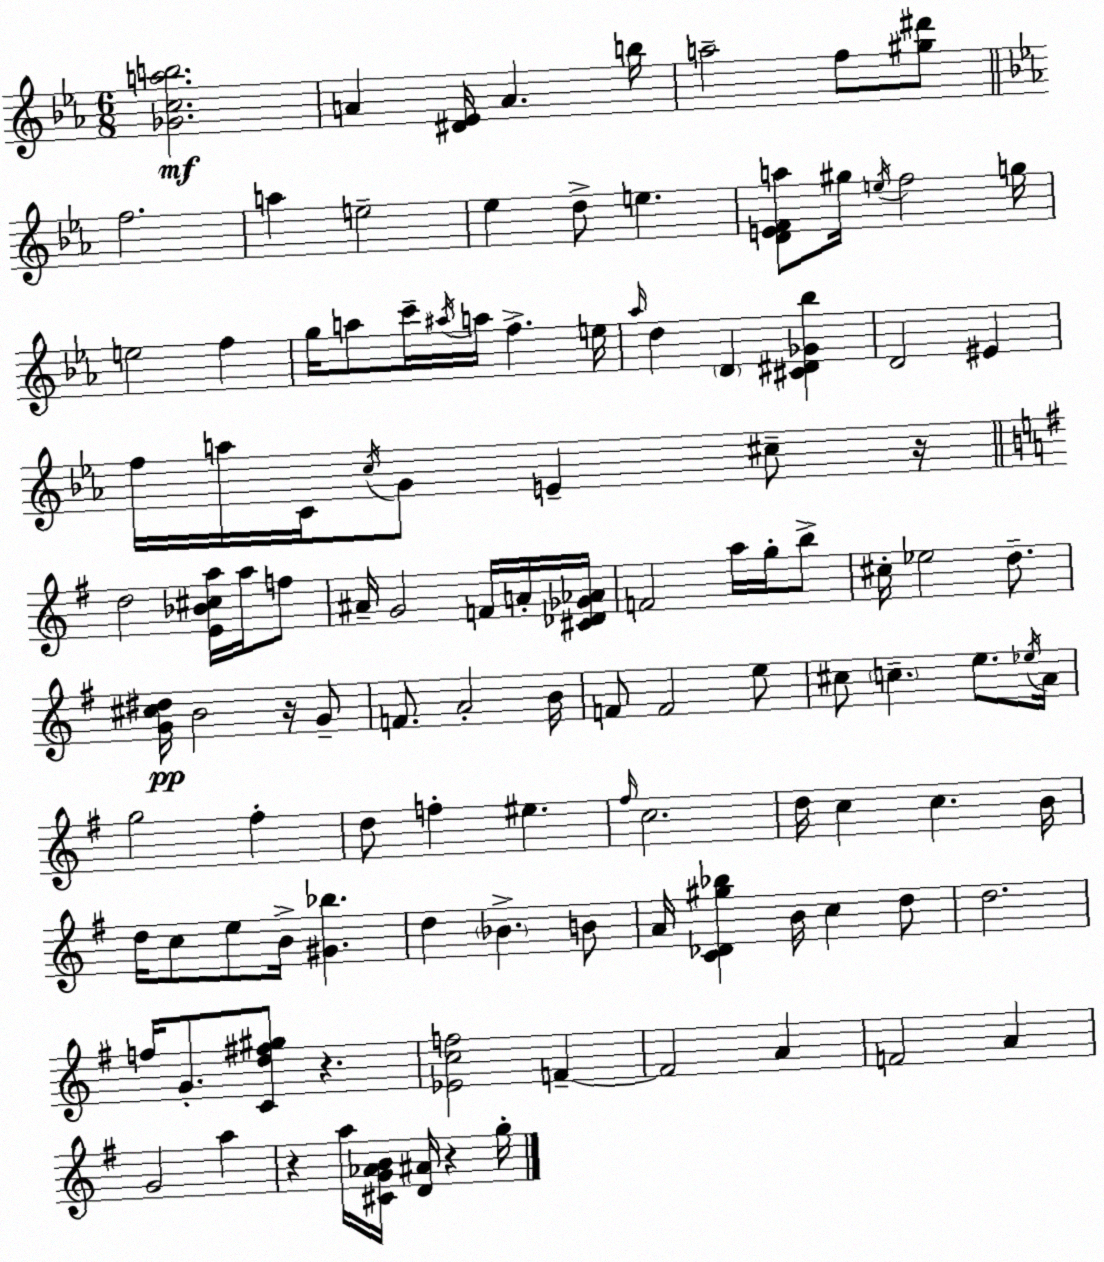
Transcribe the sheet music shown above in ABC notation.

X:1
T:
M:6/8
L:1/8
K:Eb
!mf![_Gc=a=b]6 | =A2 [^DE]/2 =A3 =b/2 | !tenuto!=a4 f [^g^d'] ||
K:Eb
f6 | =a2 !tenuto!=e4 | e2 !accent!d =e3 | [D=EF=a] ^g/2 {/=e/2} f4 =g/2 |
=e4 f2 | g/2 =a !tenuto!c'/2 {/^a/2} =a/2 !accent!f3 =e/2 | {a/2} d2 D2 [^C^D_Gb]2 | D4 ^E2 |
f/2 =a/2 C/2 {/c/2} G !tenuto!=E2 !tenuto!^c z/2 ||
K:G
d4 [E_B^ca]/2 a/2 =f | !tenuto!^A/2 G4 =F/2 .=A/2 [^C_D_G_A]/2 | =F4 a/2 .g/2 !accent!b | .^c/2 _e4 !tenuto!d3/2 |
!pp![G^c^d]/2 B4 z/2 !tenuto!G | =F3/2 .A4 B/2 | =F =F4 e | ^c !tenuto!=c3 e3/2 {/_e/2} A/2 |
g4 .f2 | d .=f2 ^e3 | {f/2} c6 | d/2 c2 c3 B/2 |
d/2 c e !accent!B/2 [^G_b]3 | d2 !accent!_B3 =B | A/2 [C_D^g_b]2 =B/2 c2 =d | d6 |
=f/2 .G3/2 [Cd^f^g] z3 | [_Ec=f]4 !tenuto!=F2- | =F4 A2 | =F4 A2 |
G4 a2 | z2 a/2 [^CG_AB]/2 [D^A]/2 z2 .g/2 |]